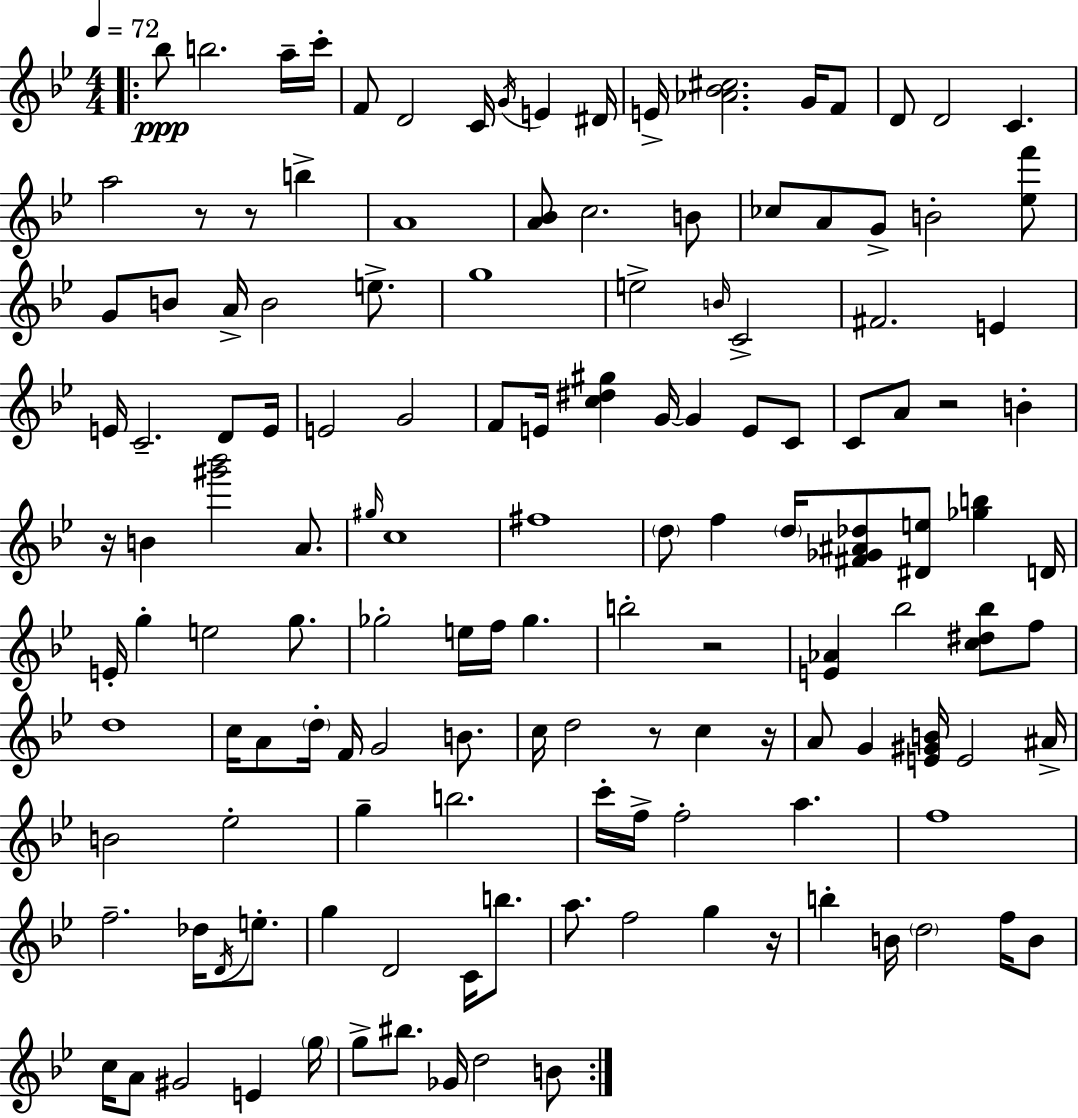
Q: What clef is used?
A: treble